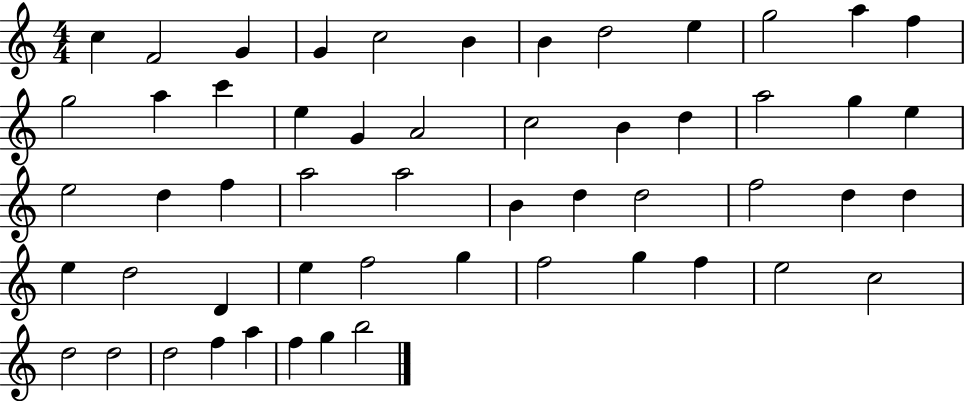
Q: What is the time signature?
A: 4/4